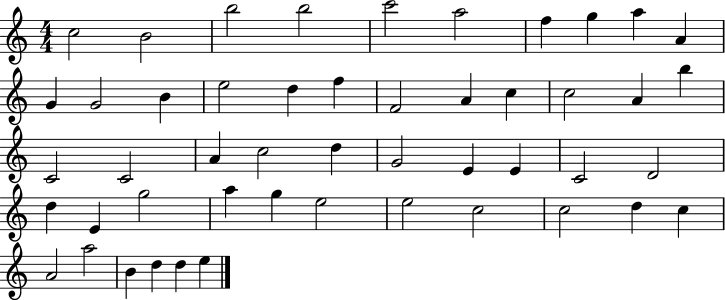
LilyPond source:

{
  \clef treble
  \numericTimeSignature
  \time 4/4
  \key c \major
  c''2 b'2 | b''2 b''2 | c'''2 a''2 | f''4 g''4 a''4 a'4 | \break g'4 g'2 b'4 | e''2 d''4 f''4 | f'2 a'4 c''4 | c''2 a'4 b''4 | \break c'2 c'2 | a'4 c''2 d''4 | g'2 e'4 e'4 | c'2 d'2 | \break d''4 e'4 g''2 | a''4 g''4 e''2 | e''2 c''2 | c''2 d''4 c''4 | \break a'2 a''2 | b'4 d''4 d''4 e''4 | \bar "|."
}